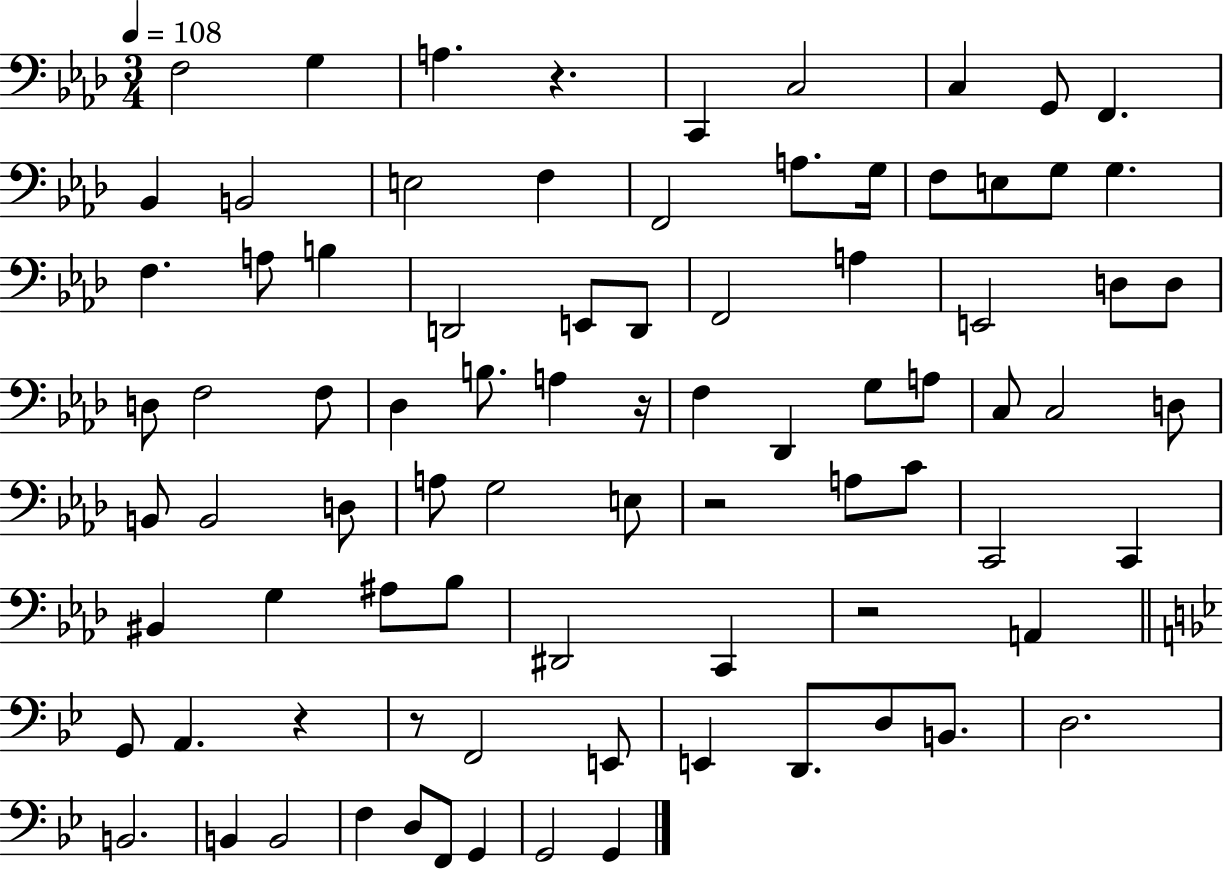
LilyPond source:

{
  \clef bass
  \numericTimeSignature
  \time 3/4
  \key aes \major
  \tempo 4 = 108
  f2 g4 | a4. r4. | c,4 c2 | c4 g,8 f,4. | \break bes,4 b,2 | e2 f4 | f,2 a8. g16 | f8 e8 g8 g4. | \break f4. a8 b4 | d,2 e,8 d,8 | f,2 a4 | e,2 d8 d8 | \break d8 f2 f8 | des4 b8. a4 r16 | f4 des,4 g8 a8 | c8 c2 d8 | \break b,8 b,2 d8 | a8 g2 e8 | r2 a8 c'8 | c,2 c,4 | \break bis,4 g4 ais8 bes8 | dis,2 c,4 | r2 a,4 | \bar "||" \break \key bes \major g,8 a,4. r4 | r8 f,2 e,8 | e,4 d,8. d8 b,8. | d2. | \break b,2. | b,4 b,2 | f4 d8 f,8 g,4 | g,2 g,4 | \break \bar "|."
}